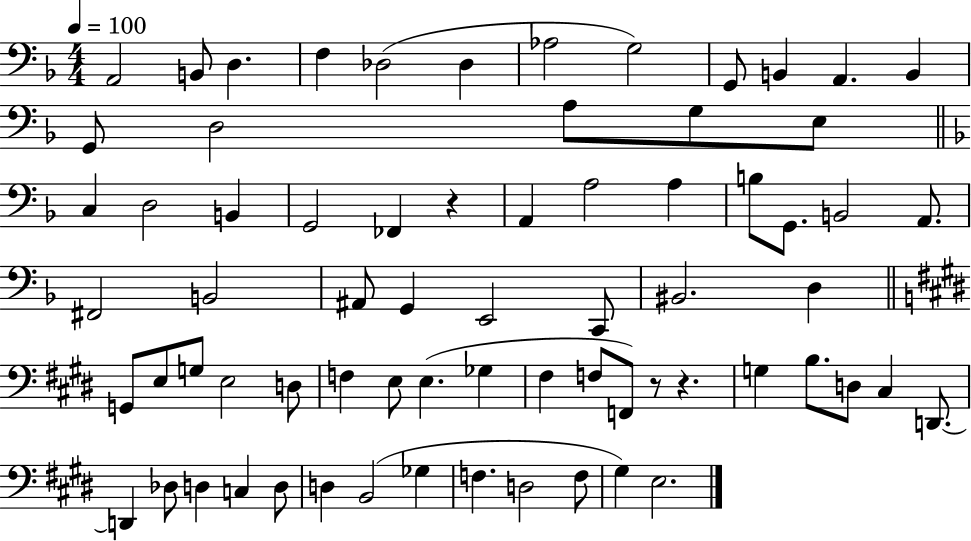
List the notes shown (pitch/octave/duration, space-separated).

A2/h B2/e D3/q. F3/q Db3/h Db3/q Ab3/h G3/h G2/e B2/q A2/q. B2/q G2/e D3/h A3/e G3/e E3/e C3/q D3/h B2/q G2/h Fb2/q R/q A2/q A3/h A3/q B3/e G2/e. B2/h A2/e. F#2/h B2/h A#2/e G2/q E2/h C2/e B#2/h. D3/q G2/e E3/e G3/e E3/h D3/e F3/q E3/e E3/q. Gb3/q F#3/q F3/e F2/e R/e R/q. G3/q B3/e. D3/e C#3/q D2/e. D2/q Db3/e D3/q C3/q D3/e D3/q B2/h Gb3/q F3/q. D3/h F3/e G#3/q E3/h.